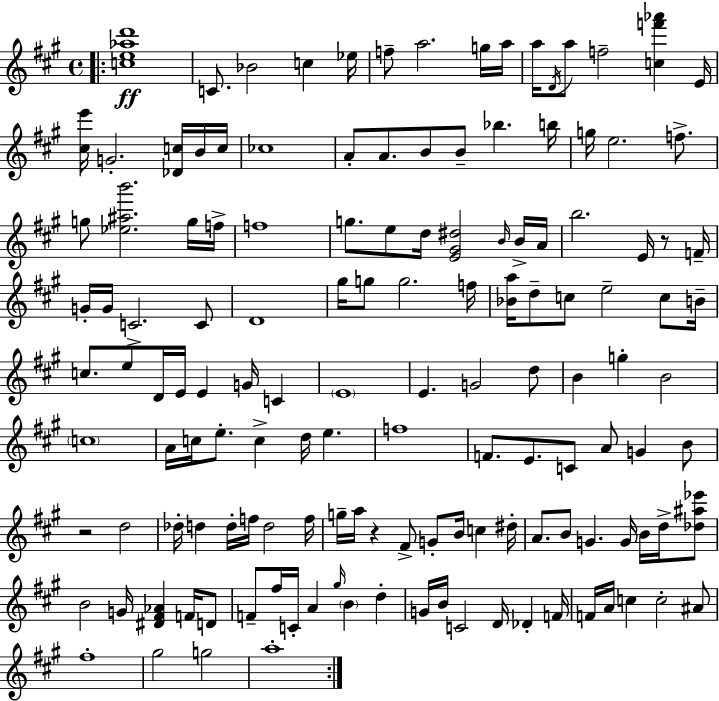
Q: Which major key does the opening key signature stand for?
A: A major